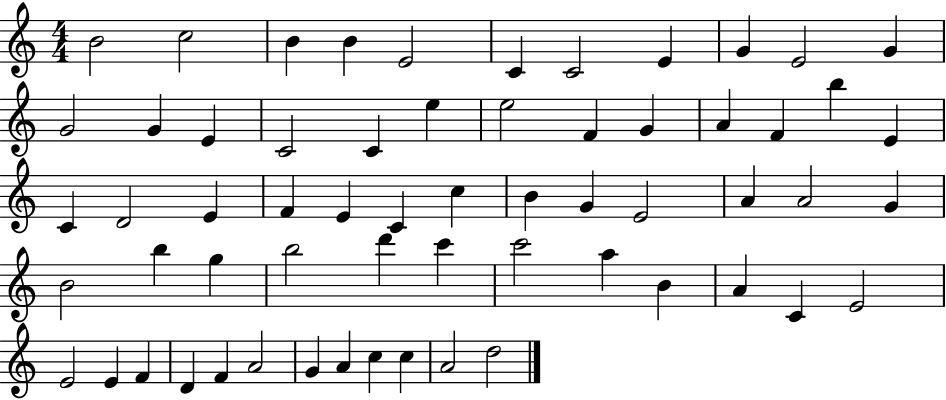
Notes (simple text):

B4/h C5/h B4/q B4/q E4/h C4/q C4/h E4/q G4/q E4/h G4/q G4/h G4/q E4/q C4/h C4/q E5/q E5/h F4/q G4/q A4/q F4/q B5/q E4/q C4/q D4/h E4/q F4/q E4/q C4/q C5/q B4/q G4/q E4/h A4/q A4/h G4/q B4/h B5/q G5/q B5/h D6/q C6/q C6/h A5/q B4/q A4/q C4/q E4/h E4/h E4/q F4/q D4/q F4/q A4/h G4/q A4/q C5/q C5/q A4/h D5/h